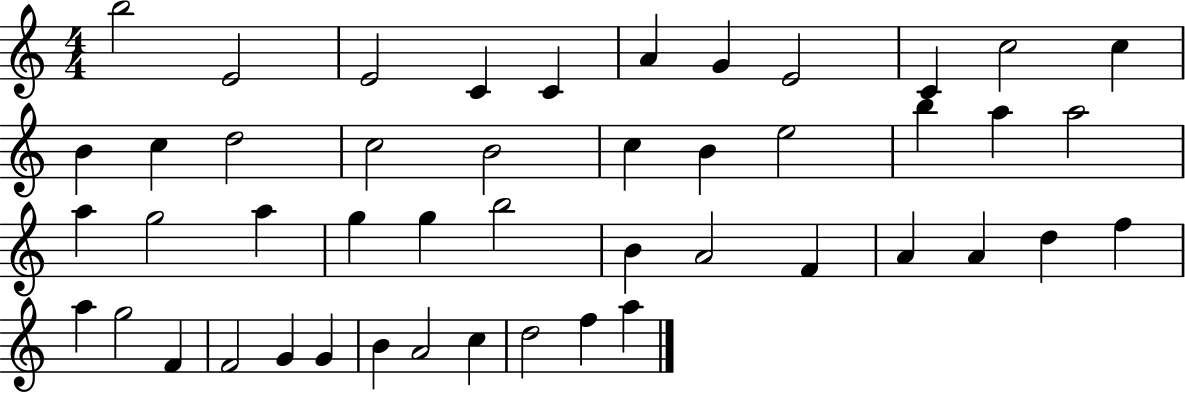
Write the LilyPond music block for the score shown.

{
  \clef treble
  \numericTimeSignature
  \time 4/4
  \key c \major
  b''2 e'2 | e'2 c'4 c'4 | a'4 g'4 e'2 | c'4 c''2 c''4 | \break b'4 c''4 d''2 | c''2 b'2 | c''4 b'4 e''2 | b''4 a''4 a''2 | \break a''4 g''2 a''4 | g''4 g''4 b''2 | b'4 a'2 f'4 | a'4 a'4 d''4 f''4 | \break a''4 g''2 f'4 | f'2 g'4 g'4 | b'4 a'2 c''4 | d''2 f''4 a''4 | \break \bar "|."
}